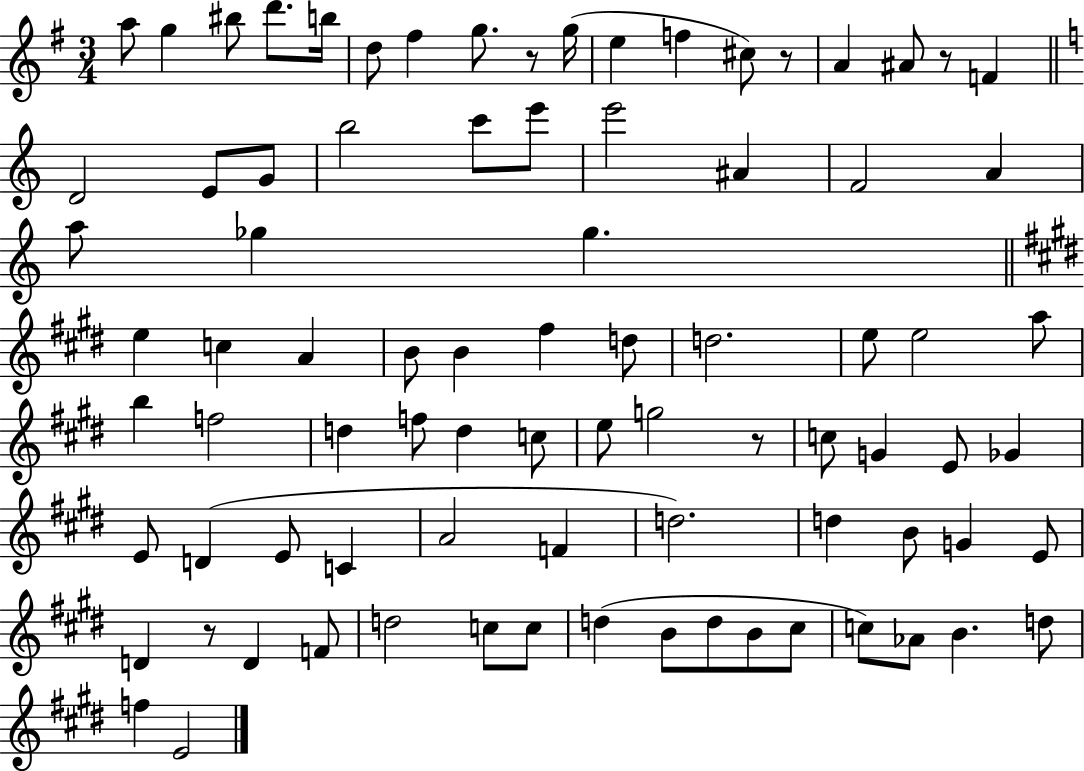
{
  \clef treble
  \numericTimeSignature
  \time 3/4
  \key g \major
  a''8 g''4 bis''8 d'''8. b''16 | d''8 fis''4 g''8. r8 g''16( | e''4 f''4 cis''8) r8 | a'4 ais'8 r8 f'4 | \break \bar "||" \break \key c \major d'2 e'8 g'8 | b''2 c'''8 e'''8 | e'''2 ais'4 | f'2 a'4 | \break a''8 ges''4 ges''4. | \bar "||" \break \key e \major e''4 c''4 a'4 | b'8 b'4 fis''4 d''8 | d''2. | e''8 e''2 a''8 | \break b''4 f''2 | d''4 f''8 d''4 c''8 | e''8 g''2 r8 | c''8 g'4 e'8 ges'4 | \break e'8 d'4( e'8 c'4 | a'2 f'4 | d''2.) | d''4 b'8 g'4 e'8 | \break d'4 r8 d'4 f'8 | d''2 c''8 c''8 | d''4( b'8 d''8 b'8 cis''8 | c''8) aes'8 b'4. d''8 | \break f''4 e'2 | \bar "|."
}